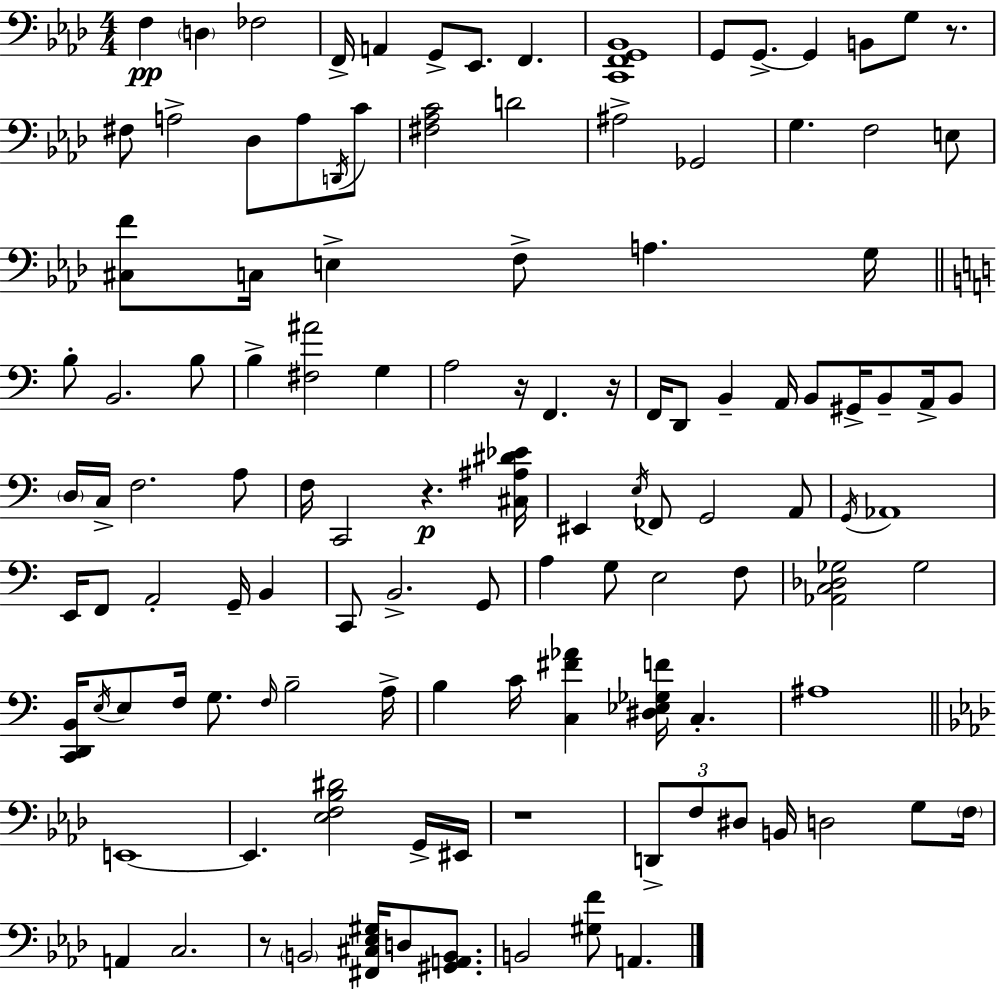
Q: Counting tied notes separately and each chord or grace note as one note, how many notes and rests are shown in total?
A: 119